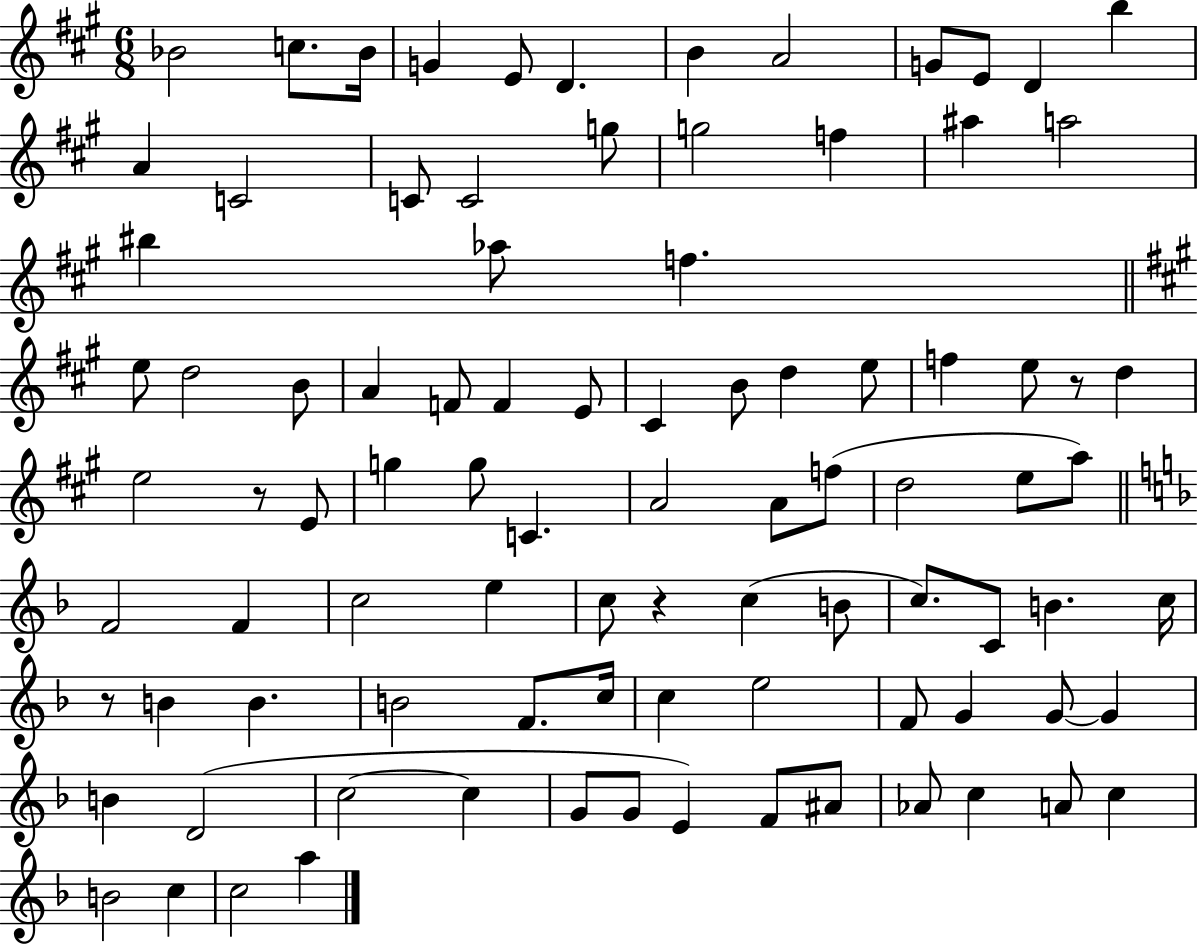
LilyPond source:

{
  \clef treble
  \numericTimeSignature
  \time 6/8
  \key a \major
  bes'2 c''8. bes'16 | g'4 e'8 d'4. | b'4 a'2 | g'8 e'8 d'4 b''4 | \break a'4 c'2 | c'8 c'2 g''8 | g''2 f''4 | ais''4 a''2 | \break bis''4 aes''8 f''4. | \bar "||" \break \key a \major e''8 d''2 b'8 | a'4 f'8 f'4 e'8 | cis'4 b'8 d''4 e''8 | f''4 e''8 r8 d''4 | \break e''2 r8 e'8 | g''4 g''8 c'4. | a'2 a'8 f''8( | d''2 e''8 a''8) | \break \bar "||" \break \key f \major f'2 f'4 | c''2 e''4 | c''8 r4 c''4( b'8 | c''8.) c'8 b'4. c''16 | \break r8 b'4 b'4. | b'2 f'8. c''16 | c''4 e''2 | f'8 g'4 g'8~ g'4 | \break b'4 d'2( | c''2~ c''4 | g'8 g'8 e'4) f'8 ais'8 | aes'8 c''4 a'8 c''4 | \break b'2 c''4 | c''2 a''4 | \bar "|."
}